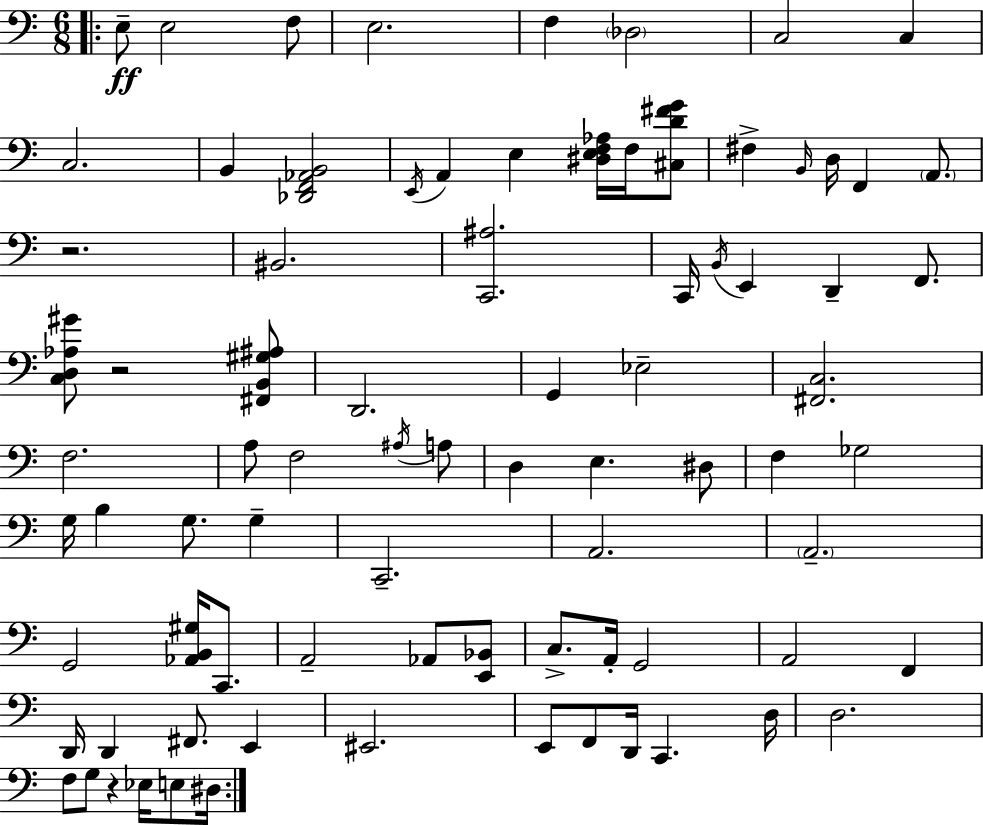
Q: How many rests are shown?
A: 3